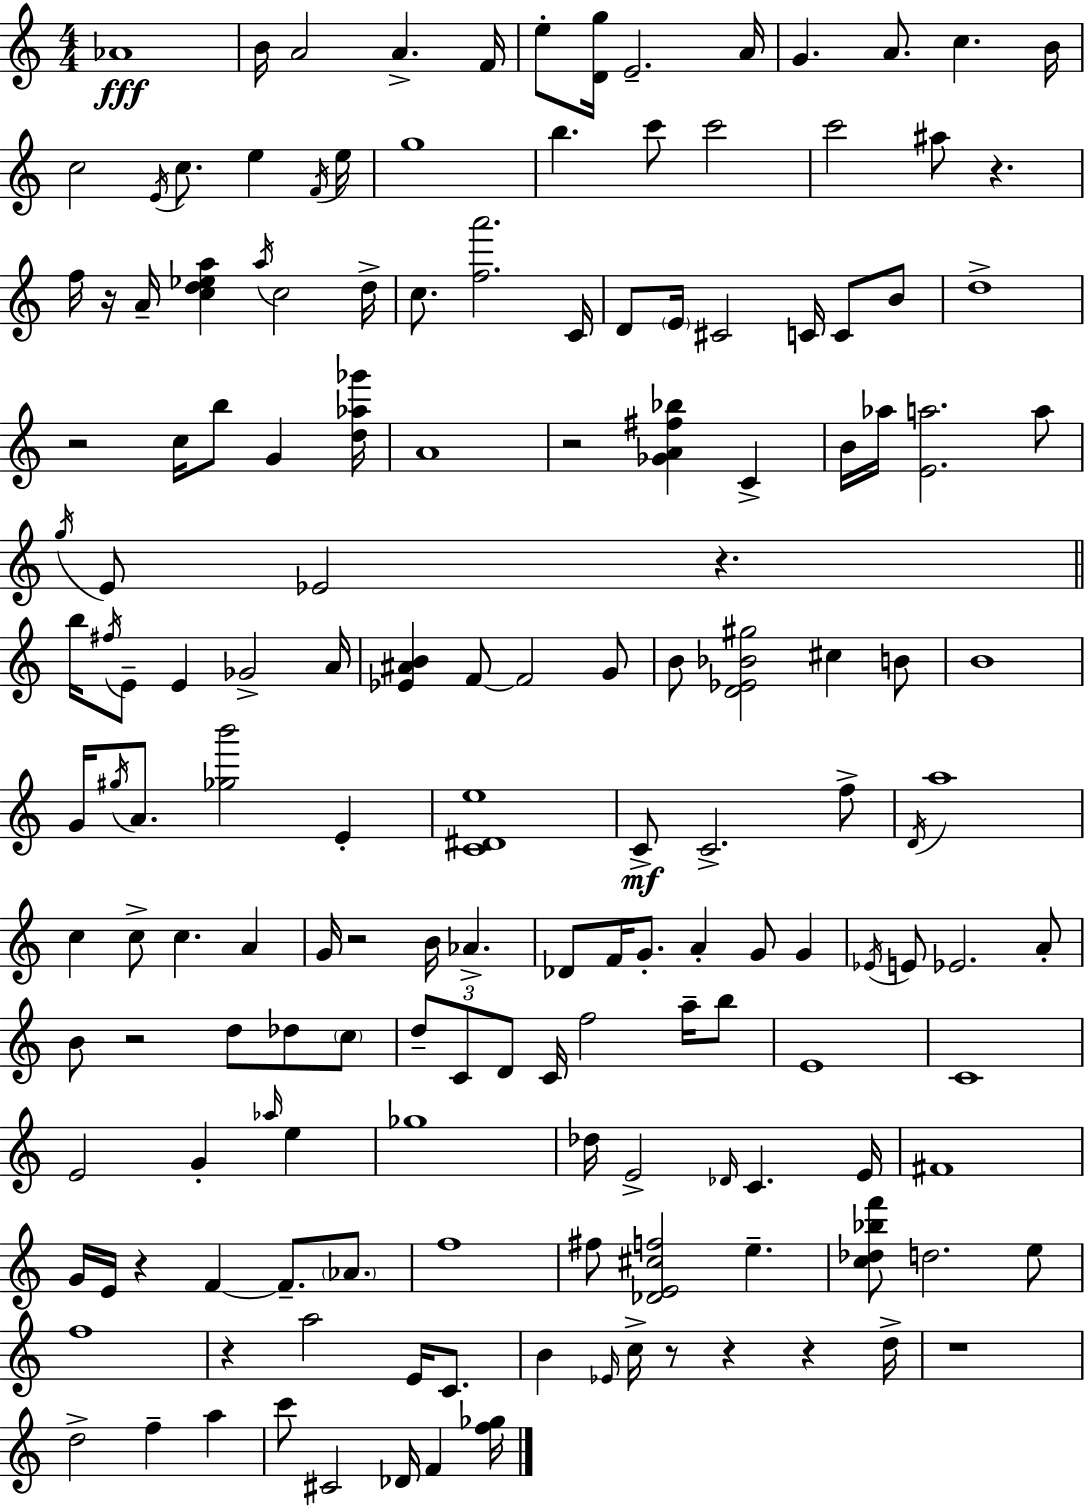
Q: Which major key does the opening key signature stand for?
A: C major